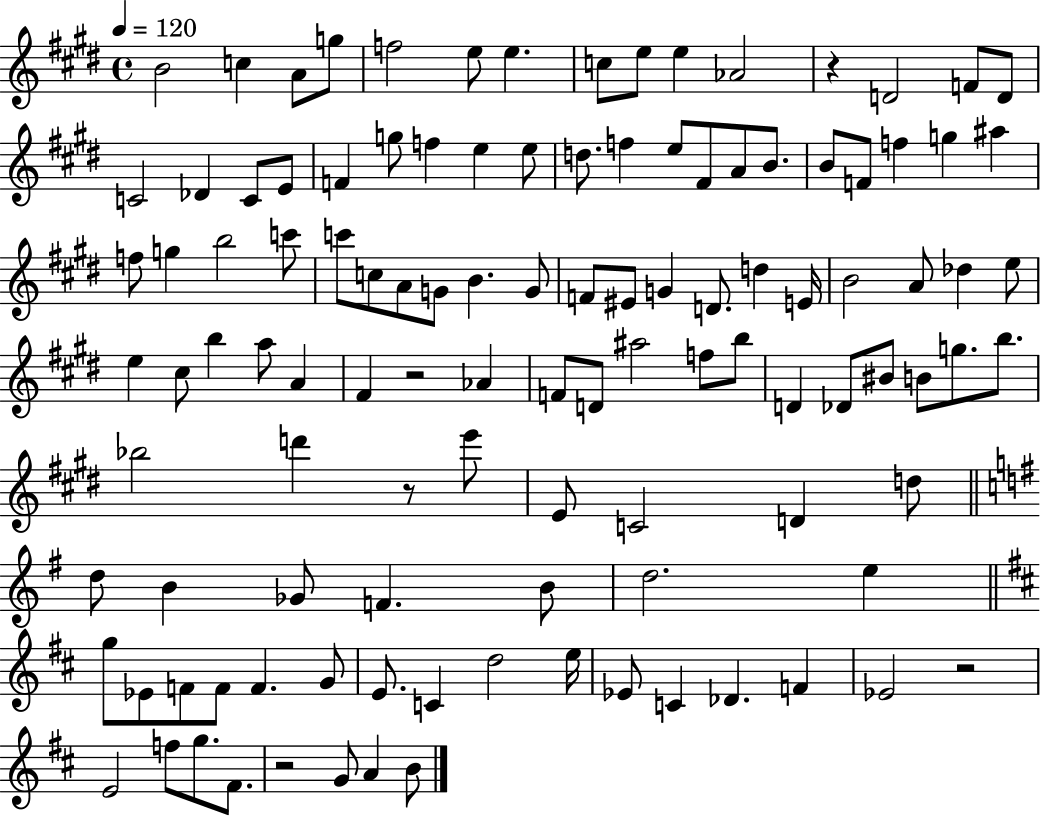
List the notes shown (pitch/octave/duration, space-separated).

B4/h C5/q A4/e G5/e F5/h E5/e E5/q. C5/e E5/e E5/q Ab4/h R/q D4/h F4/e D4/e C4/h Db4/q C4/e E4/e F4/q G5/e F5/q E5/q E5/e D5/e. F5/q E5/e F#4/e A4/e B4/e. B4/e F4/e F5/q G5/q A#5/q F5/e G5/q B5/h C6/e C6/e C5/e A4/e G4/e B4/q. G4/e F4/e E#4/e G4/q D4/e. D5/q E4/s B4/h A4/e Db5/q E5/e E5/q C#5/e B5/q A5/e A4/q F#4/q R/h Ab4/q F4/e D4/e A#5/h F5/e B5/e D4/q Db4/e B#4/e B4/e G5/e. B5/e. Bb5/h D6/q R/e E6/e E4/e C4/h D4/q D5/e D5/e B4/q Gb4/e F4/q. B4/e D5/h. E5/q G5/e Eb4/e F4/e F4/e F4/q. G4/e E4/e. C4/q D5/h E5/s Eb4/e C4/q Db4/q. F4/q Eb4/h R/h E4/h F5/e G5/e. F#4/e. R/h G4/e A4/q B4/e